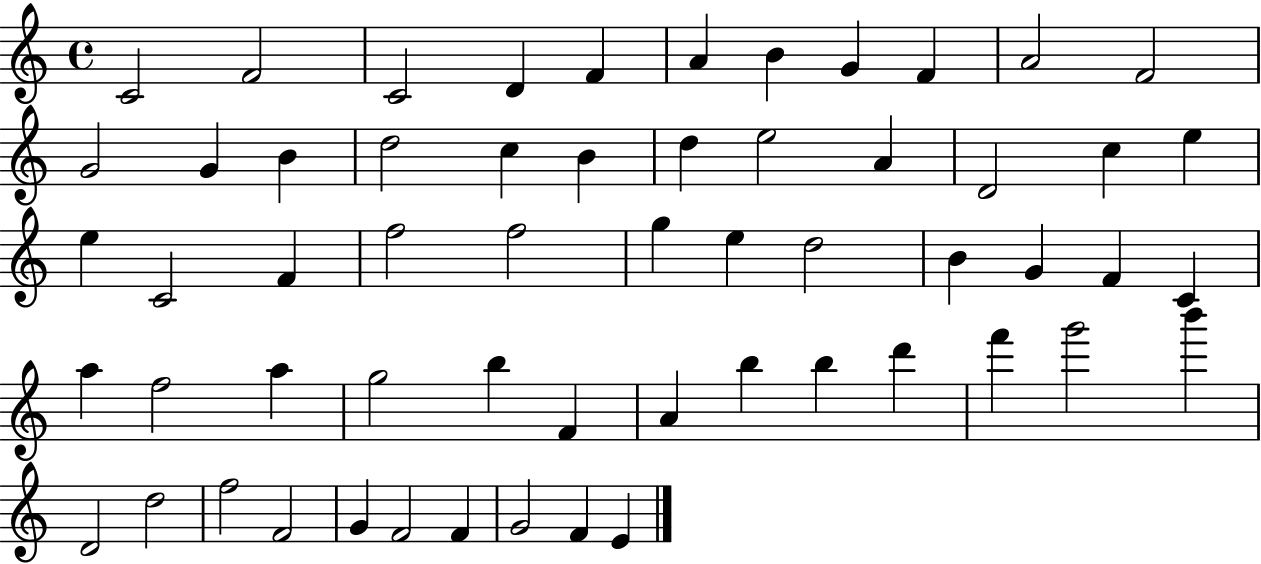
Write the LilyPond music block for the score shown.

{
  \clef treble
  \time 4/4
  \defaultTimeSignature
  \key c \major
  c'2 f'2 | c'2 d'4 f'4 | a'4 b'4 g'4 f'4 | a'2 f'2 | \break g'2 g'4 b'4 | d''2 c''4 b'4 | d''4 e''2 a'4 | d'2 c''4 e''4 | \break e''4 c'2 f'4 | f''2 f''2 | g''4 e''4 d''2 | b'4 g'4 f'4 c'4 | \break a''4 f''2 a''4 | g''2 b''4 f'4 | a'4 b''4 b''4 d'''4 | f'''4 g'''2 b'''4 | \break d'2 d''2 | f''2 f'2 | g'4 f'2 f'4 | g'2 f'4 e'4 | \break \bar "|."
}